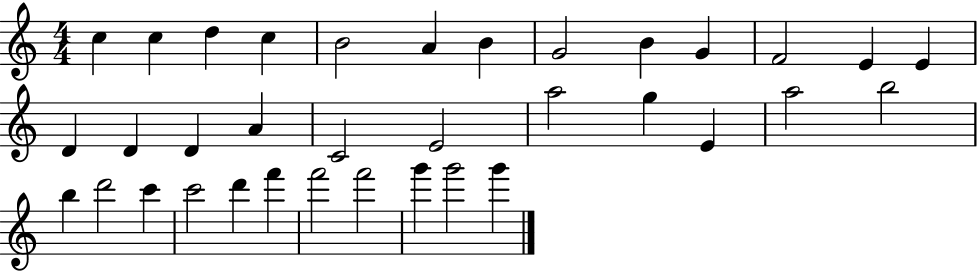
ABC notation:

X:1
T:
M:4/4
L:1/8
K:C
c2 c2 d2 c2 | B4 A2 B2 | G4 B2 G2 | F4 E2 E2 |
D2 D2 D2 A2 | C4 E4 | a4 g2 E2 | a4 b4 |
b2 d'4 c'2 | c'4 d'2 f'2 | f'4 f'4 | g'2 g'4 g'2 |]